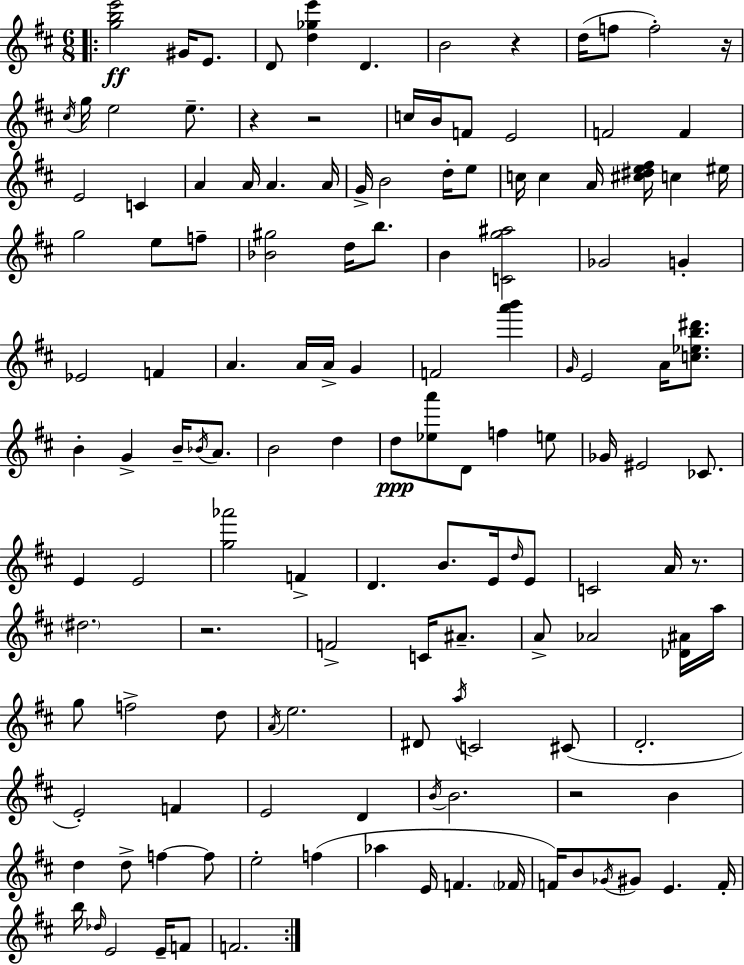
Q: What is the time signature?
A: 6/8